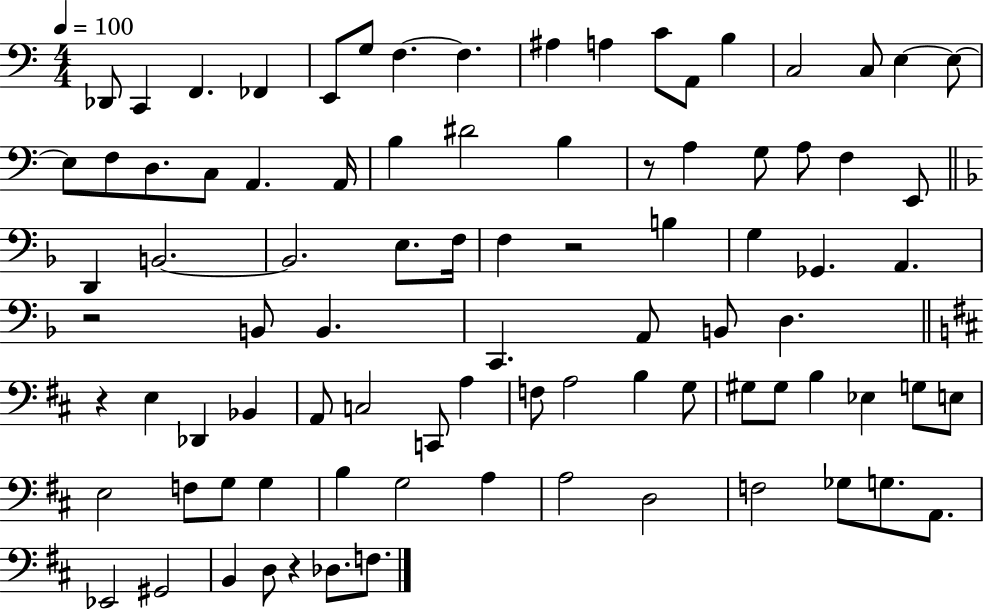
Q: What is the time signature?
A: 4/4